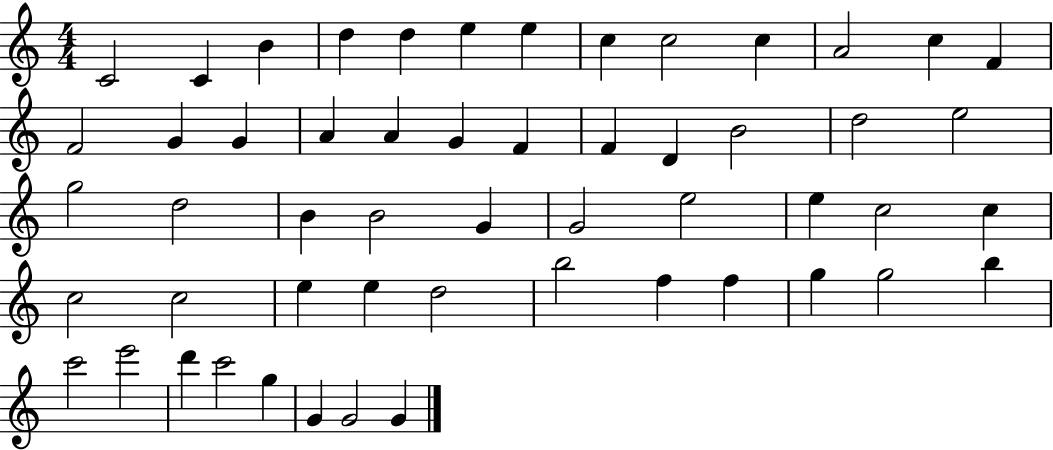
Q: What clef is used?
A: treble